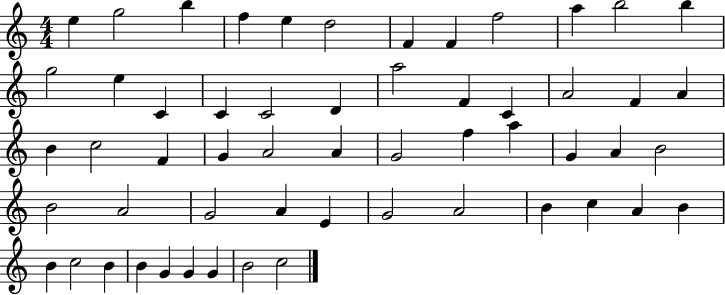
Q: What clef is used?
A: treble